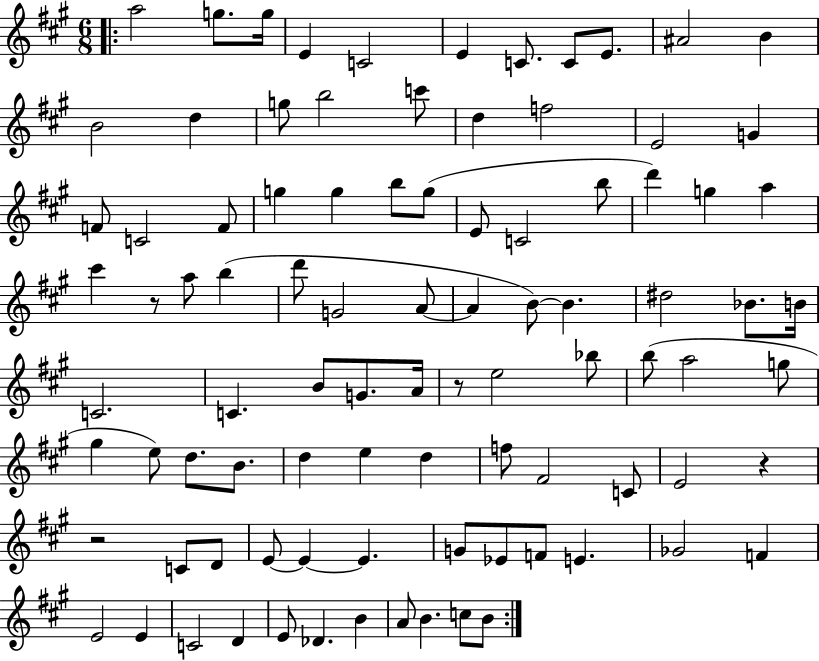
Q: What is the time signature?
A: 6/8